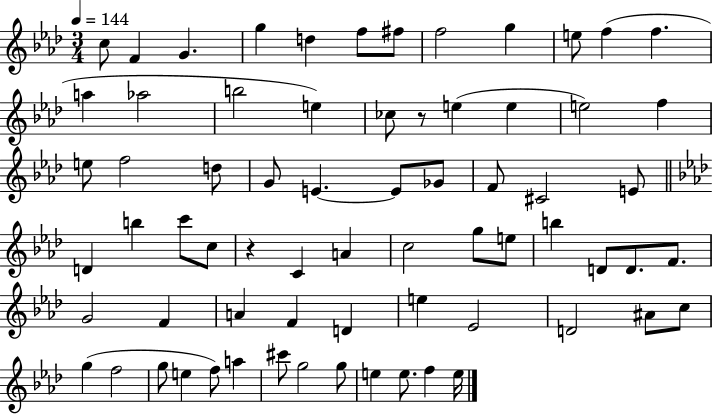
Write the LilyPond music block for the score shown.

{
  \clef treble
  \numericTimeSignature
  \time 3/4
  \key aes \major
  \tempo 4 = 144
  c''8 f'4 g'4. | g''4 d''4 f''8 fis''8 | f''2 g''4 | e''8 f''4( f''4. | \break a''4 aes''2 | b''2 e''4) | ces''8 r8 e''4( e''4 | e''2) f''4 | \break e''8 f''2 d''8 | g'8 e'4.~ e'8 ges'8 | f'8 cis'2 e'8 | \bar "||" \break \key aes \major d'4 b''4 c'''8 c''8 | r4 c'4 a'4 | c''2 g''8 e''8 | b''4 d'8 d'8. f'8. | \break g'2 f'4 | a'4 f'4 d'4 | e''4 ees'2 | d'2 ais'8 c''8 | \break g''4( f''2 | g''8 e''4 f''8) a''4 | cis'''8 g''2 g''8 | e''4 e''8. f''4 e''16 | \break \bar "|."
}